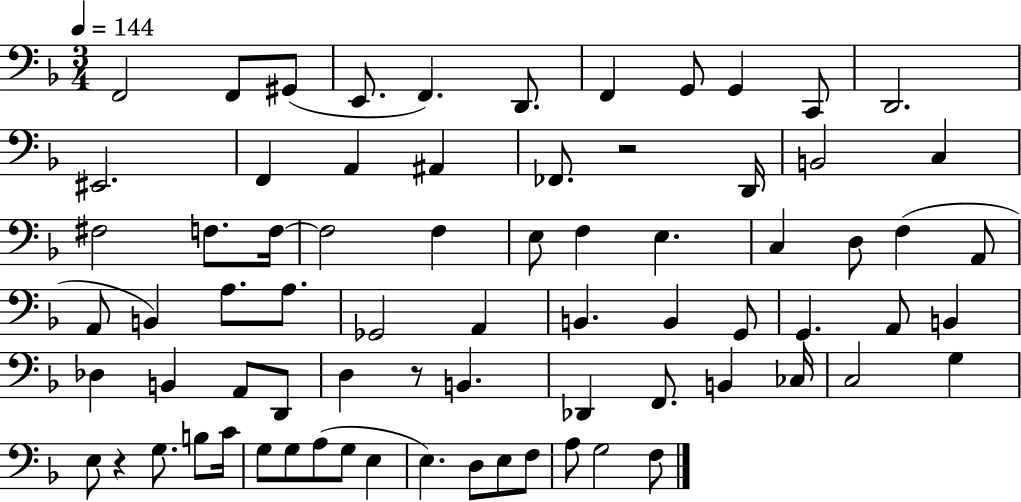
{
  \clef bass
  \numericTimeSignature
  \time 3/4
  \key f \major
  \tempo 4 = 144
  f,2 f,8 gis,8( | e,8. f,4.) d,8. | f,4 g,8 g,4 c,8 | d,2. | \break eis,2. | f,4 a,4 ais,4 | fes,8. r2 d,16 | b,2 c4 | \break fis2 f8. f16~ | f2 f4 | e8 f4 e4. | c4 d8 f4( a,8 | \break a,8 b,4) a8. a8. | ges,2 a,4 | b,4. b,4 g,8 | g,4. a,8 b,4 | \break des4 b,4 a,8 d,8 | d4 r8 b,4. | des,4 f,8. b,4 ces16 | c2 g4 | \break e8 r4 g8. b8 c'16 | g8 g8 a8( g8 e4 | e4.) d8 e8 f8 | a8 g2 f8 | \break \bar "|."
}